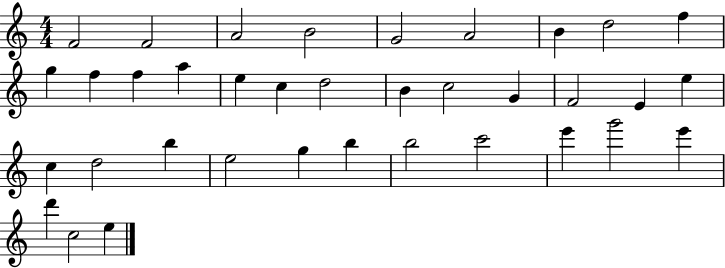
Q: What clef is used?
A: treble